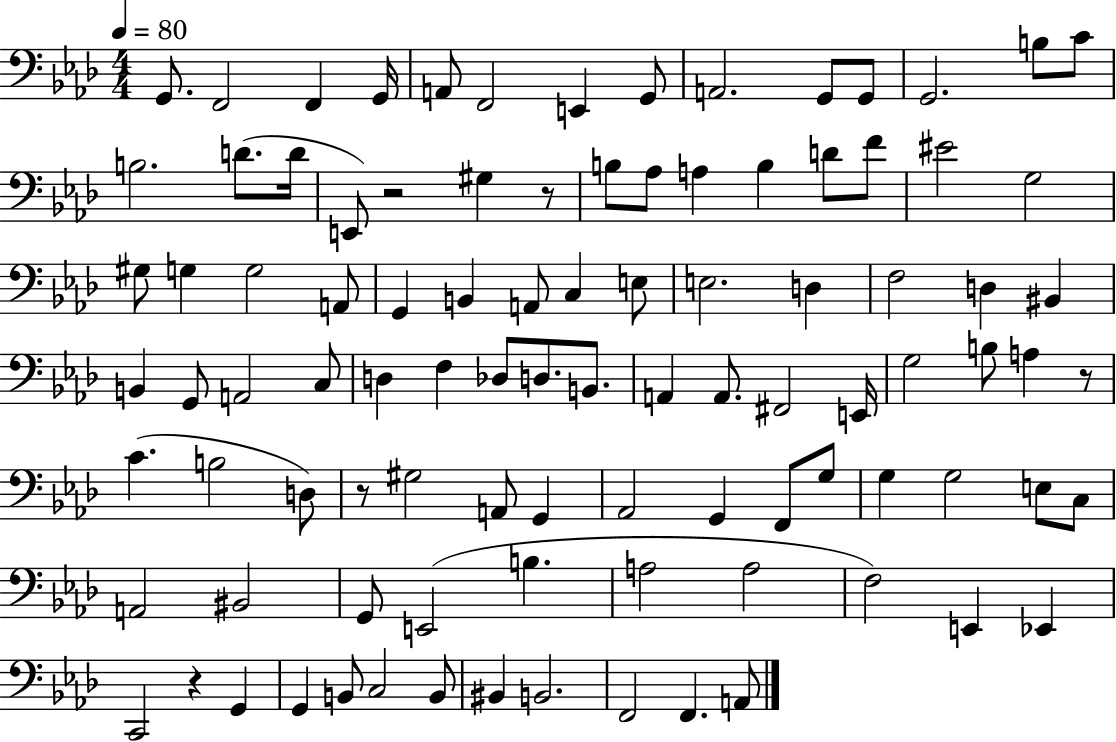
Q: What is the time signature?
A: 4/4